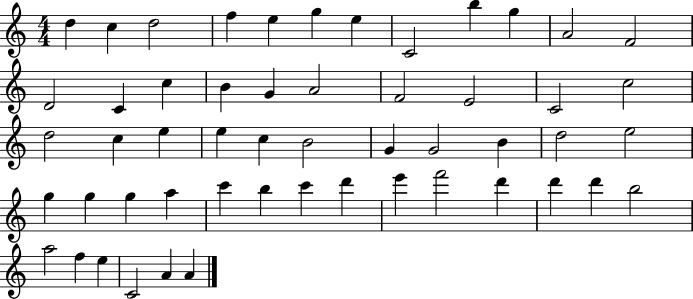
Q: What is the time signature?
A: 4/4